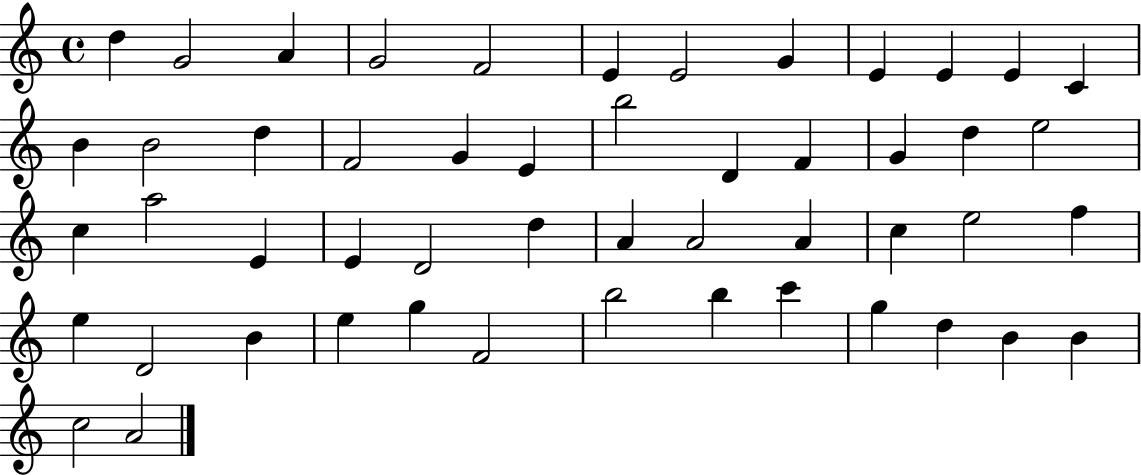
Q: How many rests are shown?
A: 0